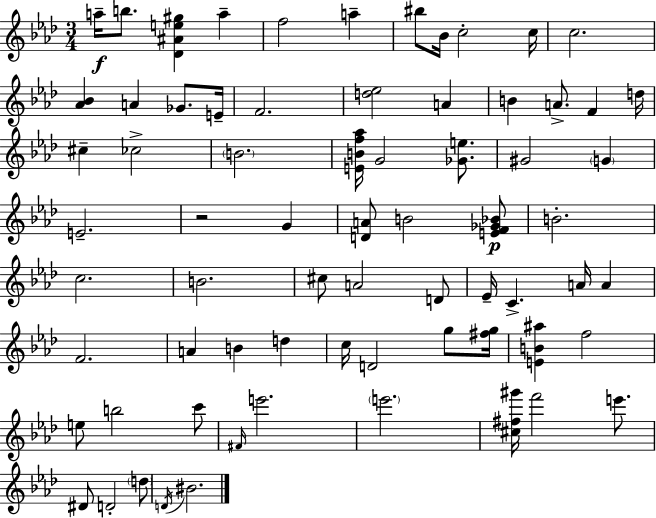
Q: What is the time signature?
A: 3/4